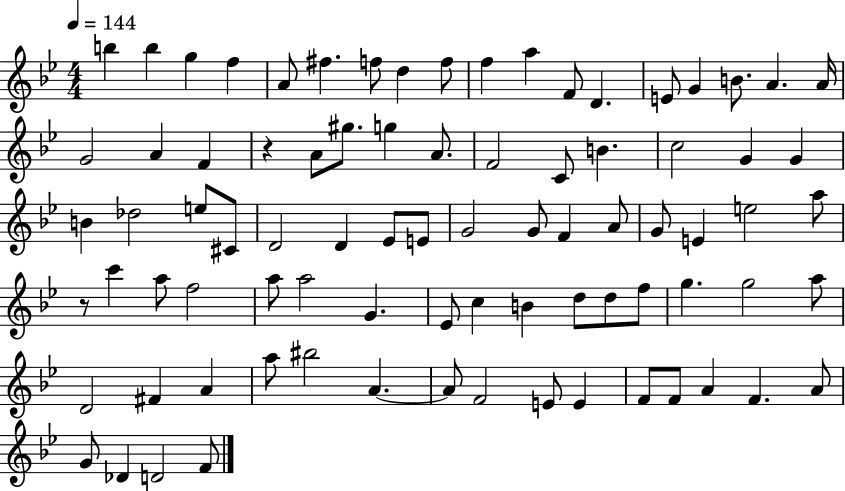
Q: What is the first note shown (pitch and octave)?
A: B5